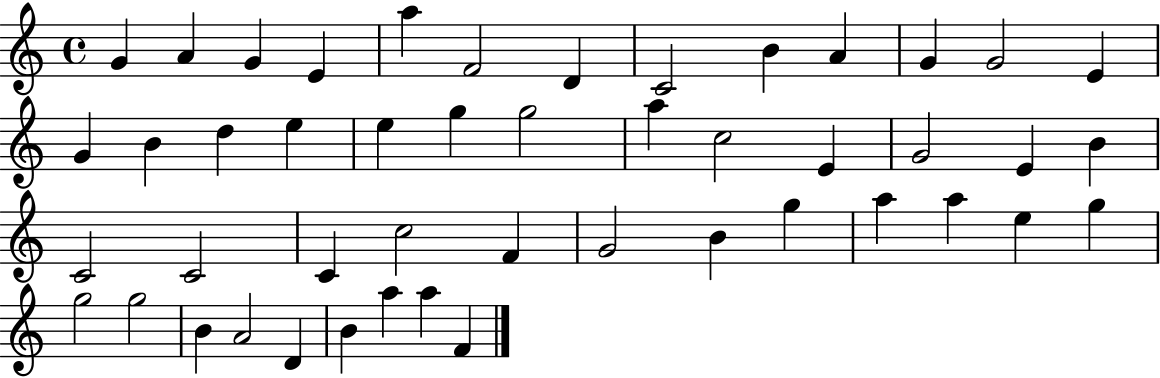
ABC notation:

X:1
T:
M:C
L:1/8
K:C
G2 A2 G2 E2 | a2 F4 D2 | C4 B2 A2 | G2 G4 E2 |
G2 B2 d2 e2 | e2 g2 g4 | a2 c4 E2 | G4 E2 B2 |
C4 C4 | C2 c4 F2 | G4 B2 g2 | a2 a2 e2 g2 |
g4 g4 | B2 A4 D2 | B2 a2 a2 F2 |]